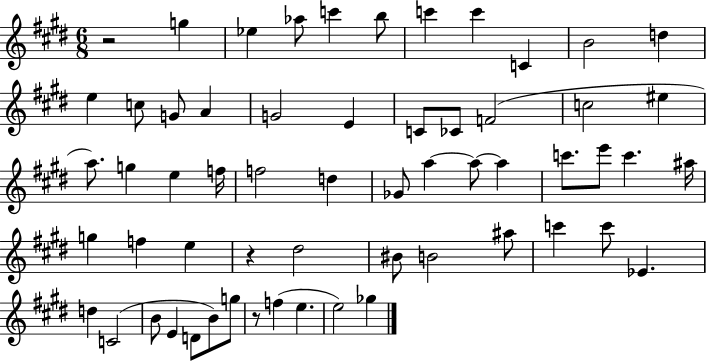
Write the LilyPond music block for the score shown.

{
  \clef treble
  \numericTimeSignature
  \time 6/8
  \key e \major
  r2 g''4 | ees''4 aes''8 c'''4 b''8 | c'''4 c'''4 c'4 | b'2 d''4 | \break e''4 c''8 g'8 a'4 | g'2 e'4 | c'8 ces'8 f'2( | c''2 eis''4 | \break a''8.) g''4 e''4 f''16 | f''2 d''4 | ges'8 a''4~ a''8~ a''4 | c'''8. e'''8 c'''4. ais''16 | \break g''4 f''4 e''4 | r4 dis''2 | bis'8 b'2 ais''8 | c'''4 c'''8 ees'4. | \break d''4 c'2( | b'8 e'4 d'8 b'8) g''8 | r8 f''4( e''4. | e''2) ges''4 | \break \bar "|."
}